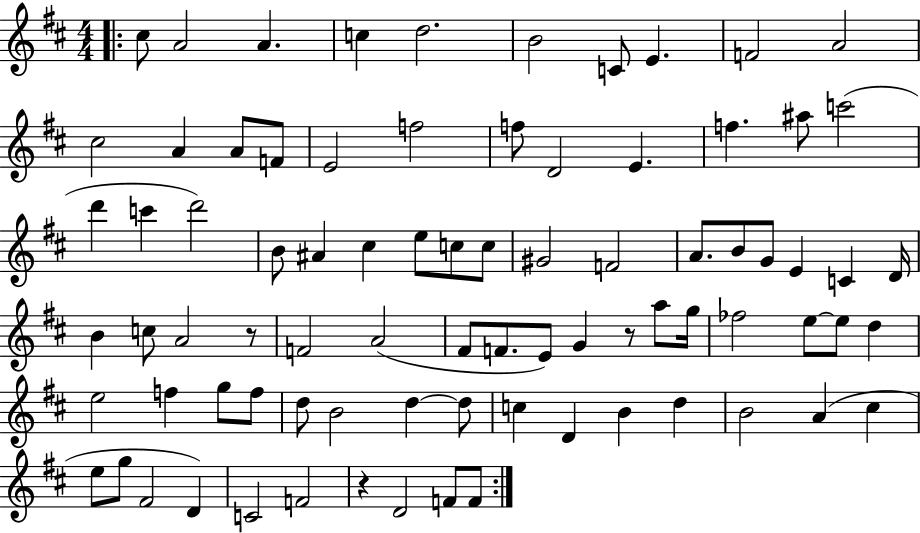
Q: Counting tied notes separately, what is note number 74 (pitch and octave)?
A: C4